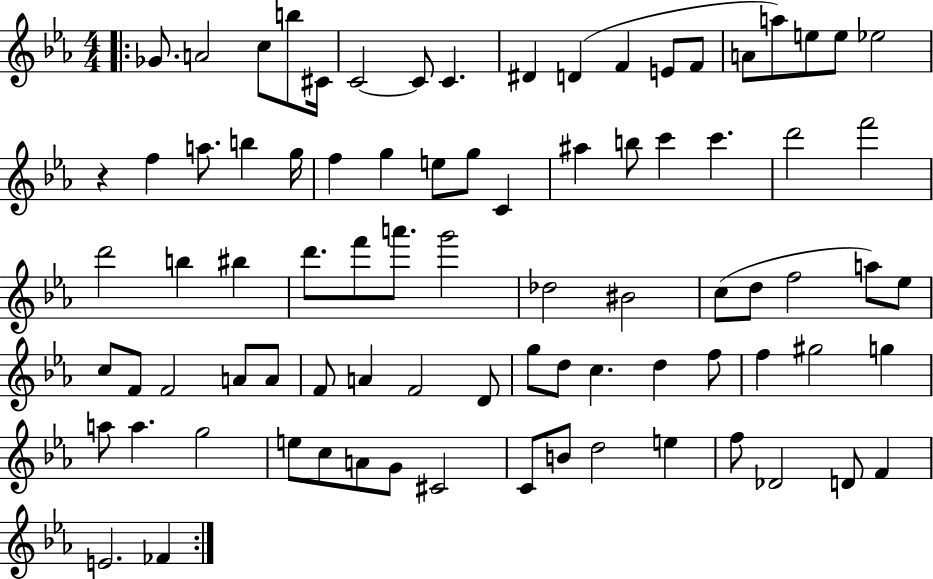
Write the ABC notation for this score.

X:1
T:
M:4/4
L:1/8
K:Eb
|: _G3/2 =A4 c =b ^C/2 | C4- C C3 | ^D2 (=D2 F2 =E F | =A =a) =e =e _e4 |
z2 f2 =a3/2 =b2 g/2 | f2 g2 =e g C2 | ^a2 =b c'2 c'3 | d'4 f'4 |
d'4 =b2 ^b2 | d'3/2 f' =a'3/2 g'4 | _d4 ^B4 | (c d f4 =a) e |
c F F4 =A =A | F =A2 F4 D | g d c3 d2 f | f2 ^g4 =g2 |
=a =a3 g4 | =e c =A G ^C4 | C =B d4 =e2 | f _D4 =D F2 |
=E6 _F2 :|